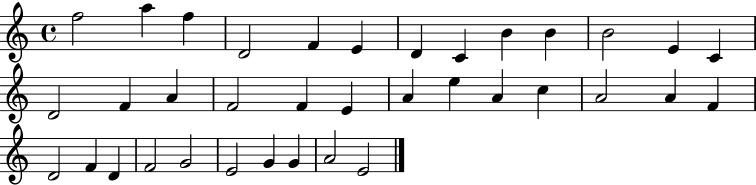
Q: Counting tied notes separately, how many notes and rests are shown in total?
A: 36